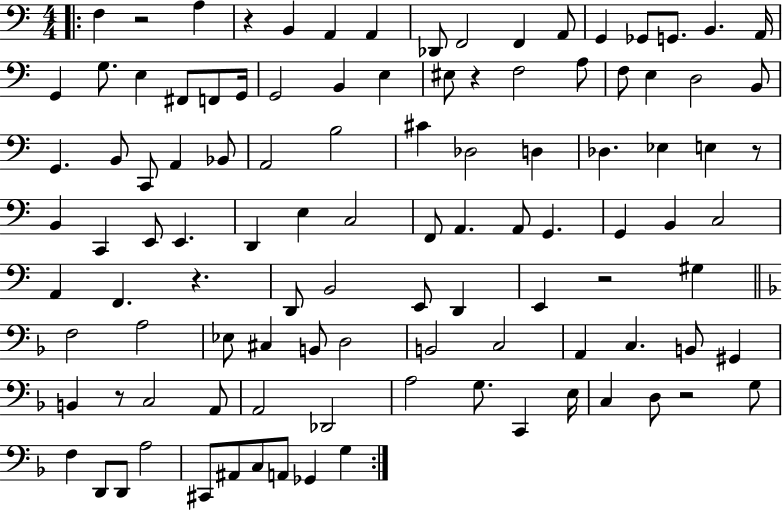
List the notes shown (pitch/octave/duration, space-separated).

F3/q R/h A3/q R/q B2/q A2/q A2/q Db2/e F2/h F2/q A2/e G2/q Gb2/e G2/e. B2/q. A2/s G2/q G3/e. E3/q F#2/e F2/e G2/s G2/h B2/q E3/q E#3/e R/q F3/h A3/e F3/e E3/q D3/h B2/e G2/q. B2/e C2/e A2/q Bb2/e A2/h B3/h C#4/q Db3/h D3/q Db3/q. Eb3/q E3/q R/e B2/q C2/q E2/e E2/q. D2/q E3/q C3/h F2/e A2/q. A2/e G2/q. G2/q B2/q C3/h A2/q F2/q. R/q. D2/e B2/h E2/e D2/q E2/q R/h G#3/q F3/h A3/h Eb3/e C#3/q B2/e D3/h B2/h C3/h A2/q C3/q. B2/e G#2/q B2/q R/e C3/h A2/e A2/h Db2/h A3/h G3/e. C2/q E3/s C3/q D3/e R/h G3/e F3/q D2/e D2/e A3/h C#2/e A#2/e C3/e A2/e Gb2/q G3/q